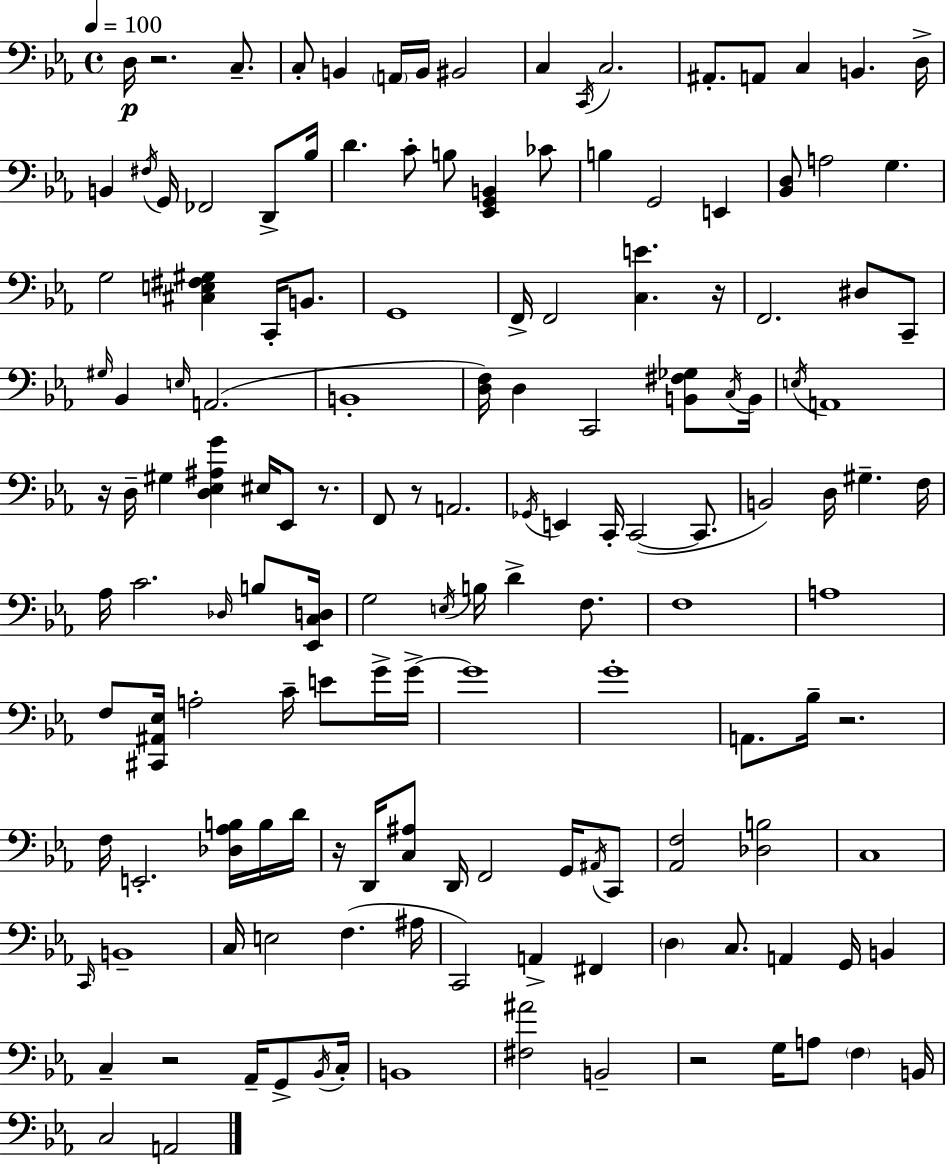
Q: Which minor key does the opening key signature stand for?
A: C minor